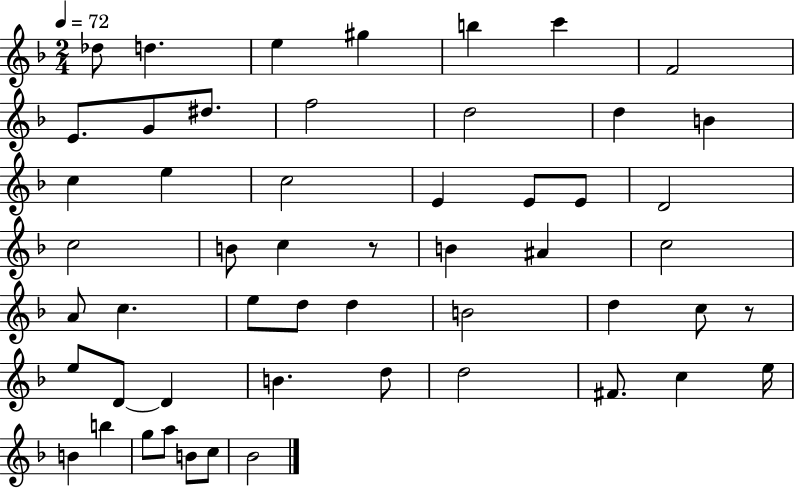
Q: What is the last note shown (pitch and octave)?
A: Bb4